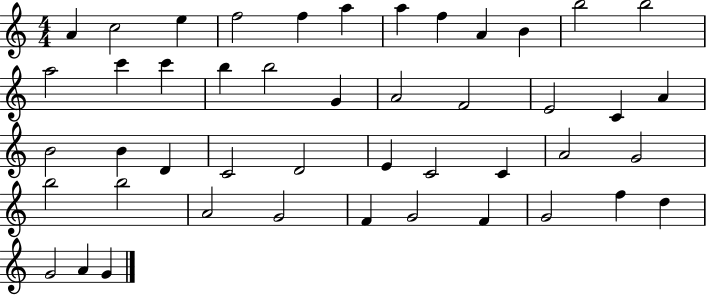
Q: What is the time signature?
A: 4/4